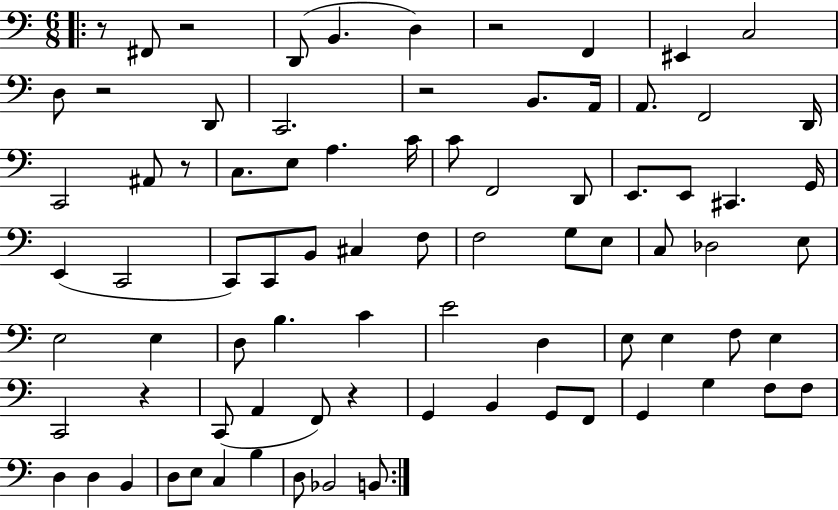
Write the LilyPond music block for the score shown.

{
  \clef bass
  \numericTimeSignature
  \time 6/8
  \key c \major
  \repeat volta 2 { \bar ".|:" r8 fis,8 r2 | d,8( b,4. d4) | r2 f,4 | eis,4 c2 | \break d8 r2 d,8 | c,2. | r2 b,8. a,16 | a,8. f,2 d,16 | \break c,2 ais,8 r8 | c8. e8 a4. c'16 | c'8 f,2 d,8 | e,8. e,8 cis,4. g,16 | \break e,4( c,2 | c,8) c,8 b,8 cis4 f8 | f2 g8 e8 | c8 des2 e8 | \break e2 e4 | d8 b4. c'4 | e'2 d4 | e8 e4 f8 e4 | \break c,2 r4 | c,8( a,4 f,8) r4 | g,4 b,4 g,8 f,8 | g,4 g4 f8 f8 | \break d4 d4 b,4 | d8 e8 c4 b4 | d8 bes,2 b,8 | }
}